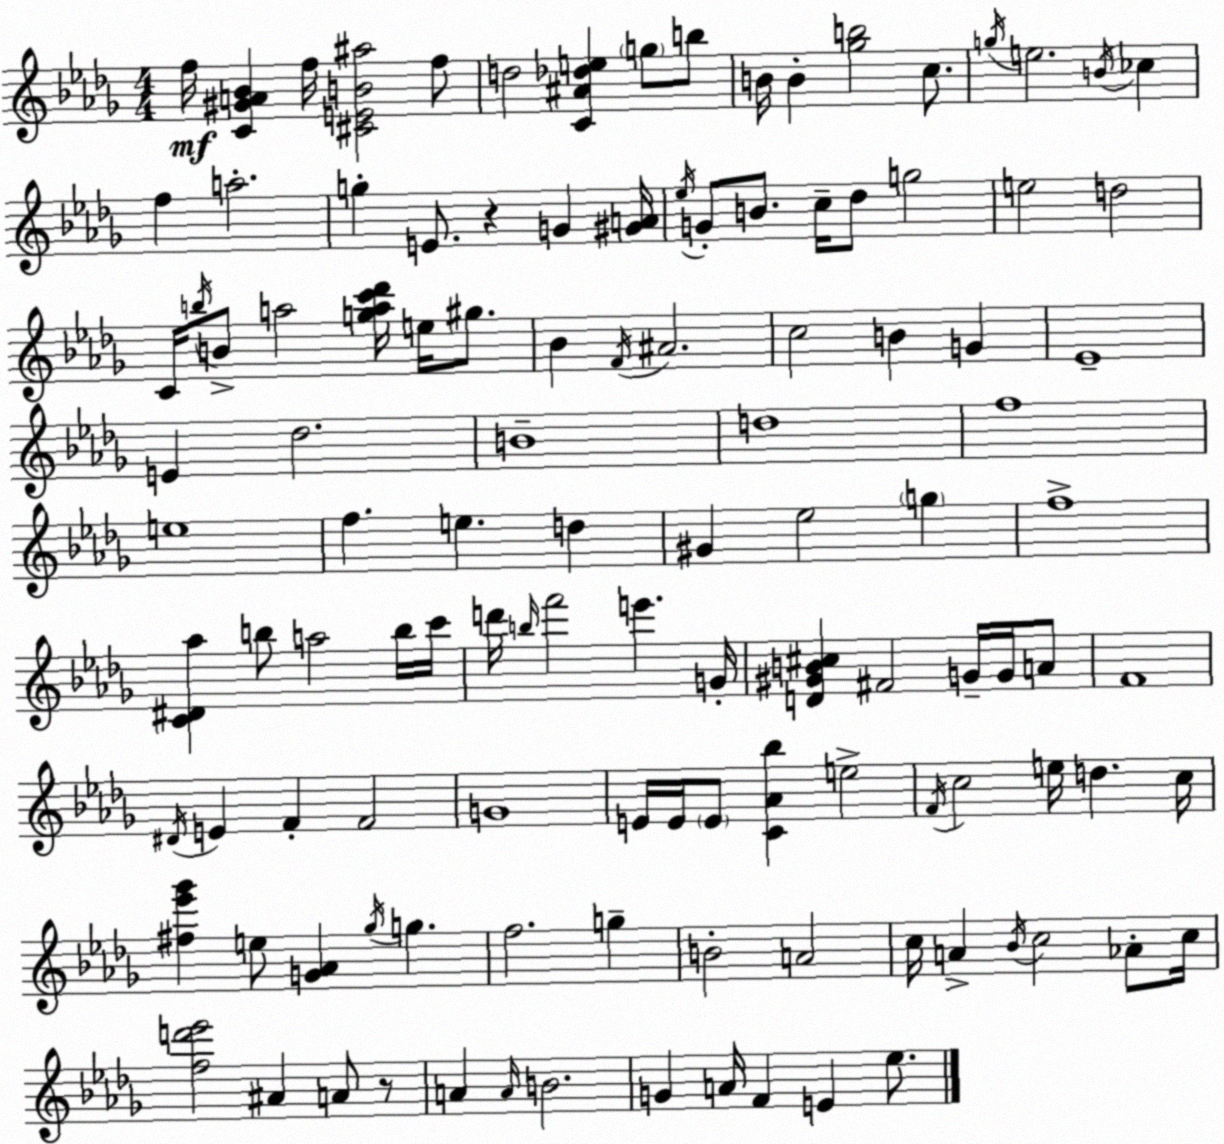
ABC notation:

X:1
T:
M:4/4
L:1/8
K:Bbm
!mf!f/2 [C^G=AB]2 f/2 [^C=E=B^a]4 f | =d4 [C^A_d=e]2 =g =b | =B/2 .=B2 [g=b]4 c3/2 | {/=g/2} =e6 {/=B/2} _c2 |
f2 .=a6 | .=g2 =E3/2 z2 =G2 [^G=A]/2 | {/e/2} .=G =B3/2 !tenuto!c/2 d =g4 | =e4 =d4 |
C/2 {/=b/2} !accent!=B =a4 [=g=ac'd']/2 =e/2 ^g3/2 | B2 {/F/2} ^A6 | c4 =B2 =G2 | !tenuto!E8 |
=E2 d6 | !tenuto!=B8 | =d8 | f8 |
=e8 | f3 =e3 =d2 | ^G2 e4 =g2 | !accent!f8 |
[C^Da]2 =b =a4 =b/2 c'/2 | =d'/2 {=b/2} f'4 =e'3 .=G/2 | [=D^G=B^c]2 ^F4 !tenuto!=G/2 =G/2 =A | F8 |
{/^D/2} =E2 .F2 F4 | =G8 | =E/2 =E/2 =E [CAb]2 !accent!=e4 | {/F/2} c4 =e/2 =d3 c/2 |
[^fe'g']2 =e [=GA]2 {/_g/2} =g3 | f6 !tenuto!=g2 | .=B4 =A4 | c/2 !accent!=A2 {/B/2} c4 ._A c/2 |
[f=d'e']4 ^A2 =A z | =A2 {=A/2} =B6 | =G2 =A/2 F2 =E2 _e3/2 |]